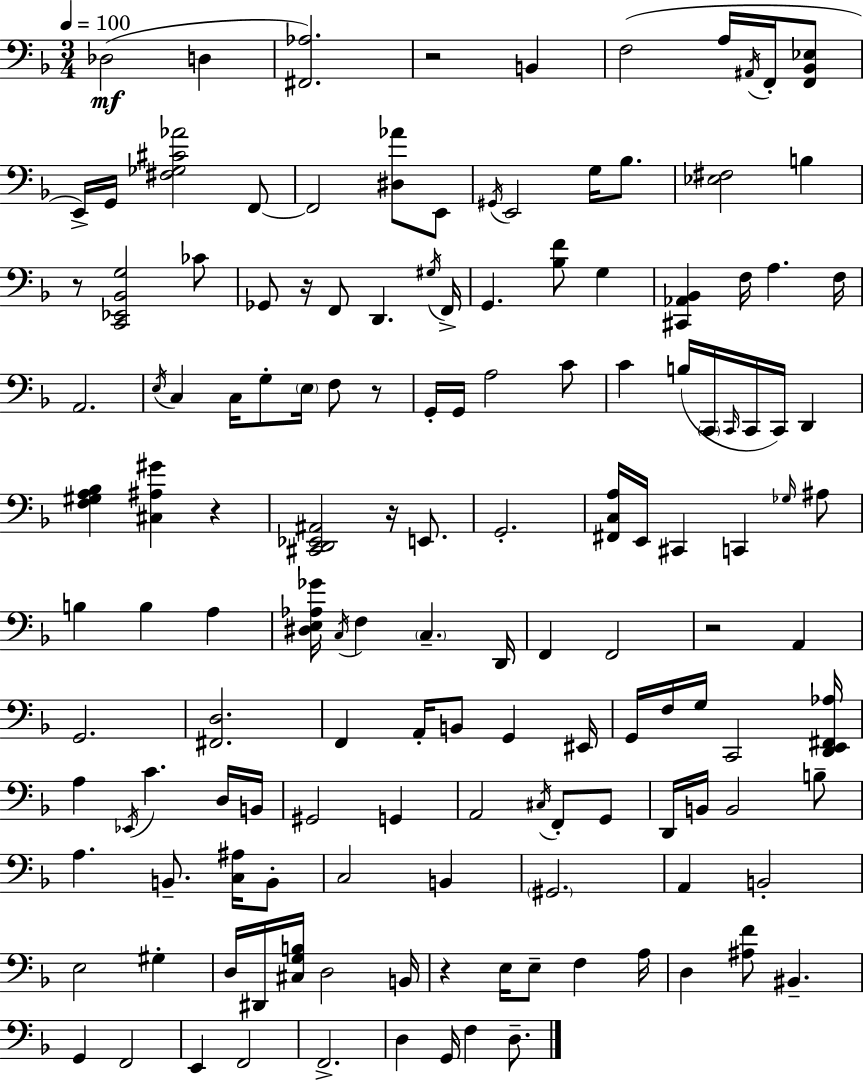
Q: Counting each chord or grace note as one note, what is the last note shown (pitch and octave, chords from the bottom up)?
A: D3